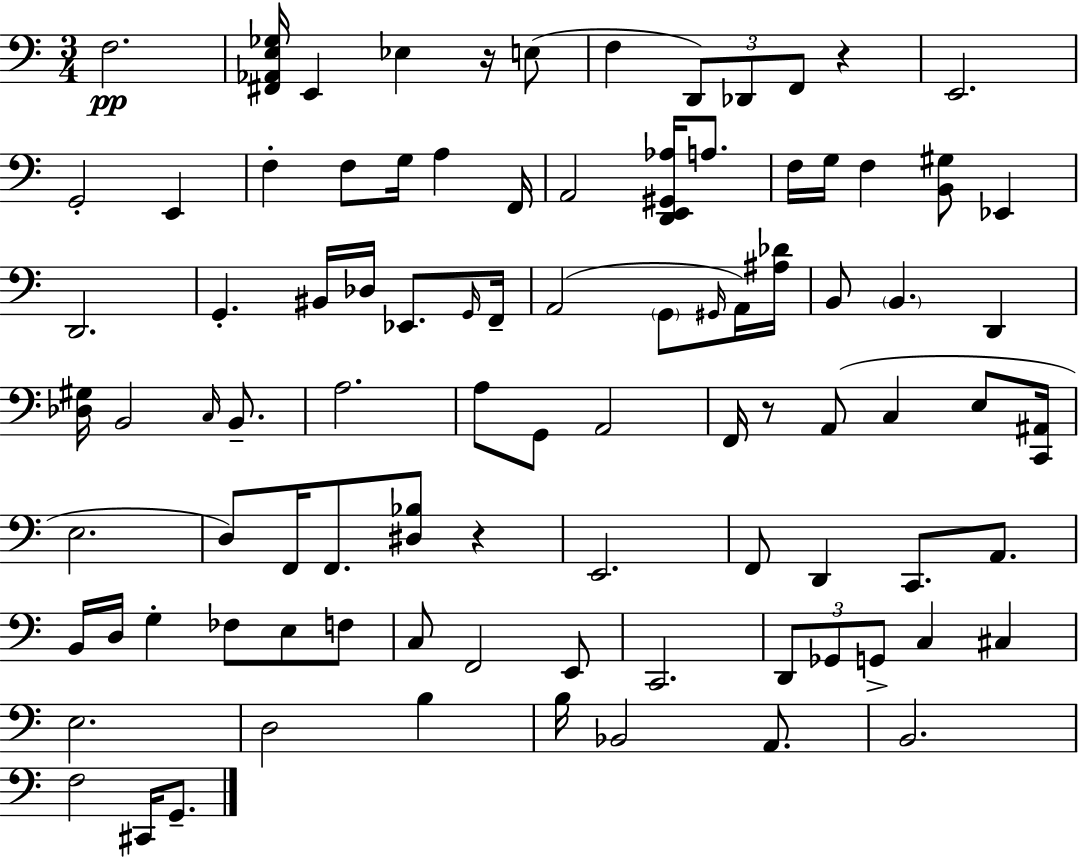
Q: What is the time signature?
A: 3/4